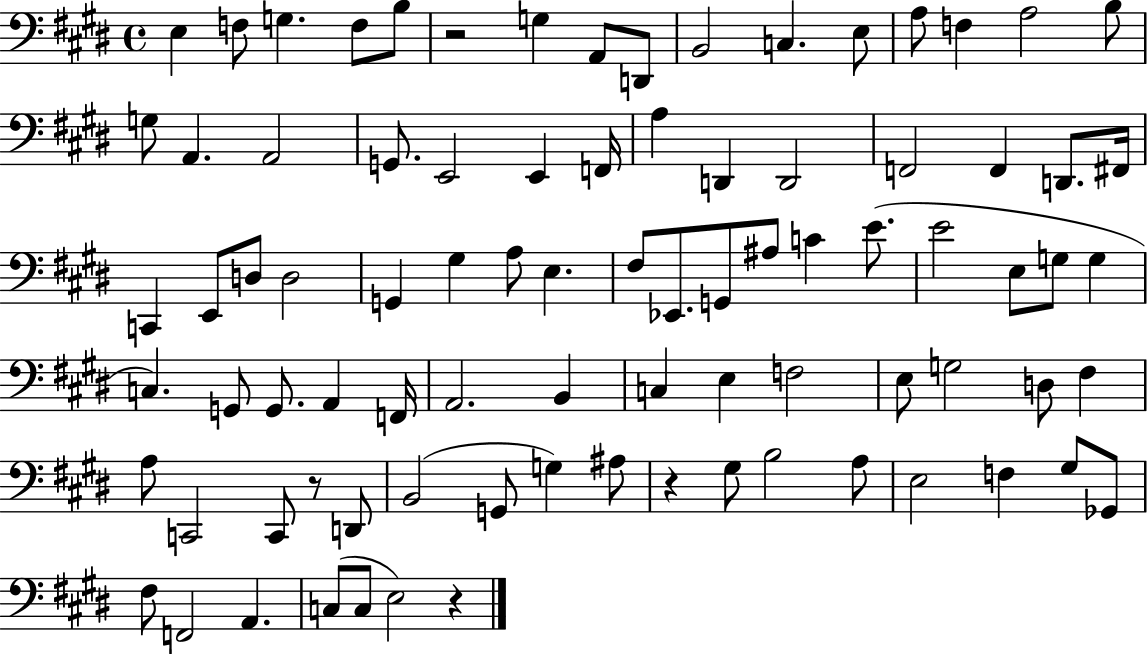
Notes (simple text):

E3/q F3/e G3/q. F3/e B3/e R/h G3/q A2/e D2/e B2/h C3/q. E3/e A3/e F3/q A3/h B3/e G3/e A2/q. A2/h G2/e. E2/h E2/q F2/s A3/q D2/q D2/h F2/h F2/q D2/e. F#2/s C2/q E2/e D3/e D3/h G2/q G#3/q A3/e E3/q. F#3/e Eb2/e. G2/e A#3/e C4/q E4/e. E4/h E3/e G3/e G3/q C3/q. G2/e G2/e. A2/q F2/s A2/h. B2/q C3/q E3/q F3/h E3/e G3/h D3/e F#3/q A3/e C2/h C2/e R/e D2/e B2/h G2/e G3/q A#3/e R/q G#3/e B3/h A3/e E3/h F3/q G#3/e Gb2/e F#3/e F2/h A2/q. C3/e C3/e E3/h R/q